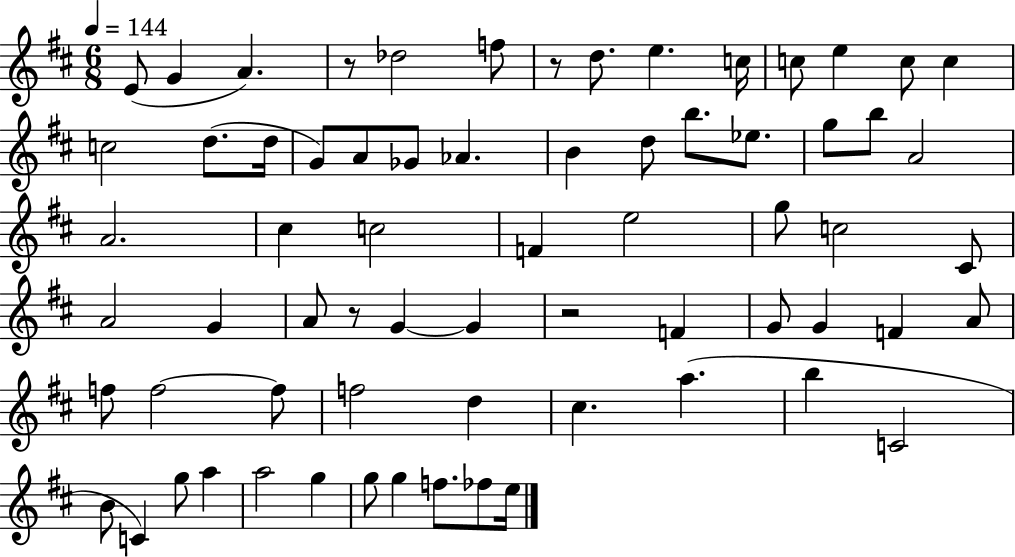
E4/e G4/q A4/q. R/e Db5/h F5/e R/e D5/e. E5/q. C5/s C5/e E5/q C5/e C5/q C5/h D5/e. D5/s G4/e A4/e Gb4/e Ab4/q. B4/q D5/e B5/e. Eb5/e. G5/e B5/e A4/h A4/h. C#5/q C5/h F4/q E5/h G5/e C5/h C#4/e A4/h G4/q A4/e R/e G4/q G4/q R/h F4/q G4/e G4/q F4/q A4/e F5/e F5/h F5/e F5/h D5/q C#5/q. A5/q. B5/q C4/h B4/e C4/q G5/e A5/q A5/h G5/q G5/e G5/q F5/e. Fb5/e E5/s